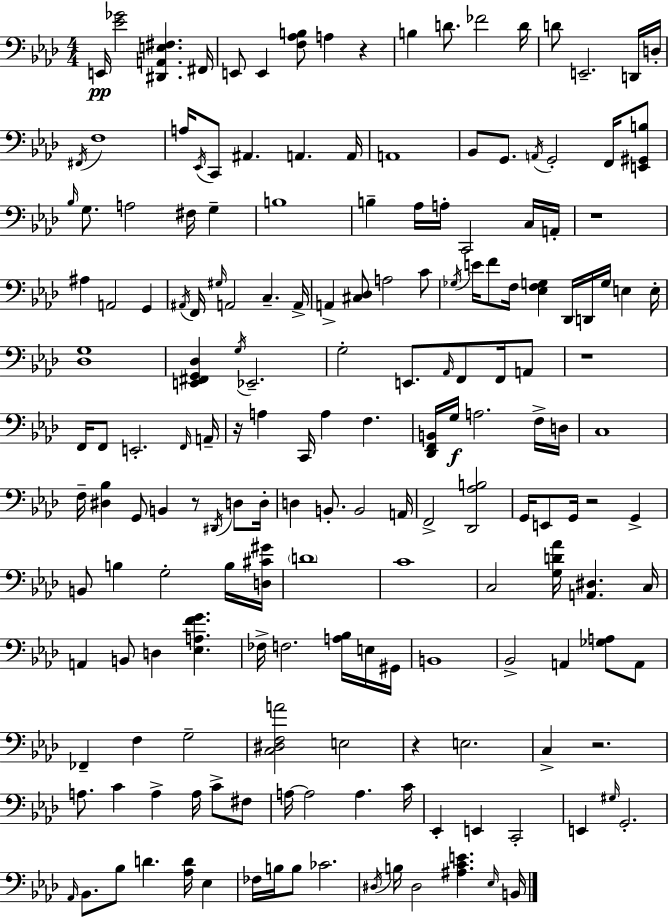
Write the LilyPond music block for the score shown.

{
  \clef bass
  \numericTimeSignature
  \time 4/4
  \key f \minor
  e,16\pp <ees' ges'>2 <dis, a, e fis>4. fis,16 | e,8 e,4 <f aes b>8 a4 r4 | b4 d'8. fes'2 d'16 | d'8 e,2.-- d,16 d16-. | \break \acciaccatura { fis,16 } f1 | a16 \acciaccatura { ees,16 } c,8 ais,4. a,4. a,16 | a,1 | bes,8 g,8. \acciaccatura { a,16 } g,2-. f,16 <e, gis, b>8 | \break \grace { bes16 } g8. a2 fis16 g4-- | b1 | b4-- aes16 a16-. c,2 c16 a,16-. | r1 | \break ais4 a,2 g,4 | \acciaccatura { ais,16 } f,16 \grace { gis16 } a,2 c4.-- a,16-> | a,4-> <cis des>8 a2 c'8 | \acciaccatura { ges16 } e'16 f'8 f16 <ees f g>4 des,16 d,16 g16 e4 e16-. | \break <des g>1 | <e, fis, g, des>4 \acciaccatura { g16 } ees,2.-- | g2-. e,8. \grace { aes,16 } f,8 f,16 a,8 | r1 | \break f,16 f,8 e,2.-. \grace { f,16 } a,16-- | r16 a4 c,16 a4 f4. | <des, f, b,>16 g16\f a2. f16-> d16 | c1 | \break f16-- <dis bes>4 g,8 b,4 r8 \acciaccatura { dis,16 } d8 d16-. | d4 b,8.-. b,2 a,16 | f,2-> <des, aes b>2 | g,16 e,8 g,16 r2 g,4-> | \break b,8 b4 g2-. b16 <d cis' gis'>16 | \parenthesize d'1 | c'1 | c2 <g d' aes'>16 <a, dis>4. c16 | \break a,4 b,8 d4 <ees a f' g'>4. | fes16-> f2. <a bes>16 e16 gis,16 | b,1 | bes,2-> a,4 <ges a>8 a,8 | \break fes,4-- f4 g2-- | <c dis f a'>2 e2 | r4 e2. | c4-> r2. | \break a8. c'4 a4-> a16 c'8-> fis8 | a16~ a2 a4. c'16 | ees,4-. e,4 c,2-. | e,4 \grace { gis16 } g,2.-. | \break \grace { aes,16 } bes,8. bes8 d'4. <aes d'>16 ees4 | fes16 b16 b8 ces'2. | \acciaccatura { dis16 } b16 dis2 <ais c' e'>4. \grace { ees16 } b,16 | \bar "|."
}